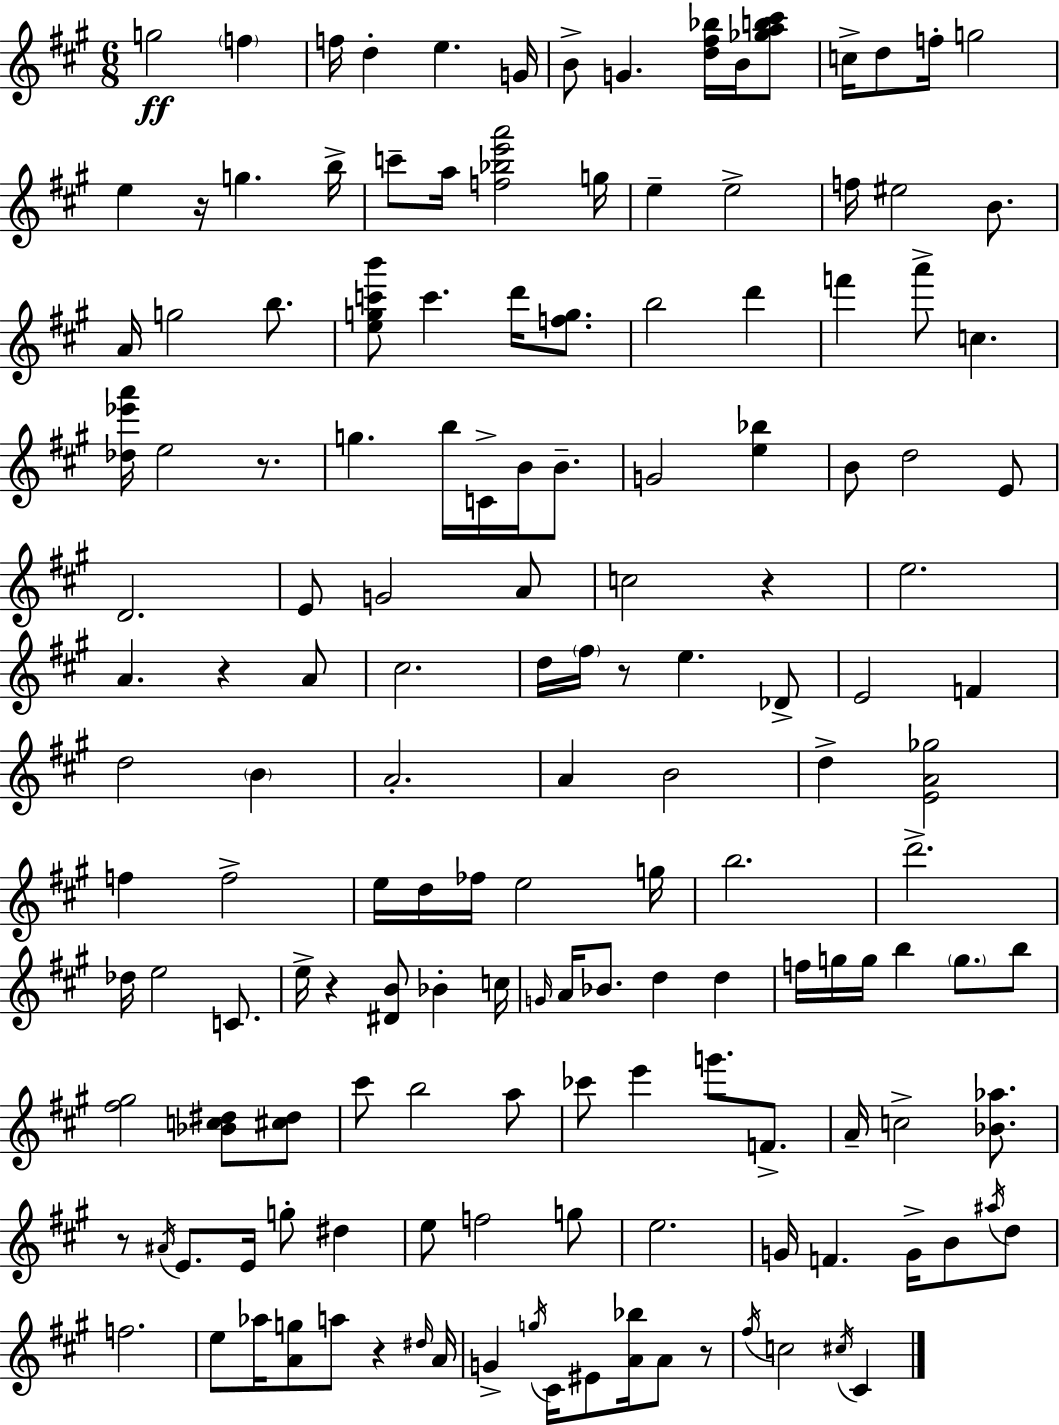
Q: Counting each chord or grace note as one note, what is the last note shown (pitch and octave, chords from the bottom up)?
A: C#4